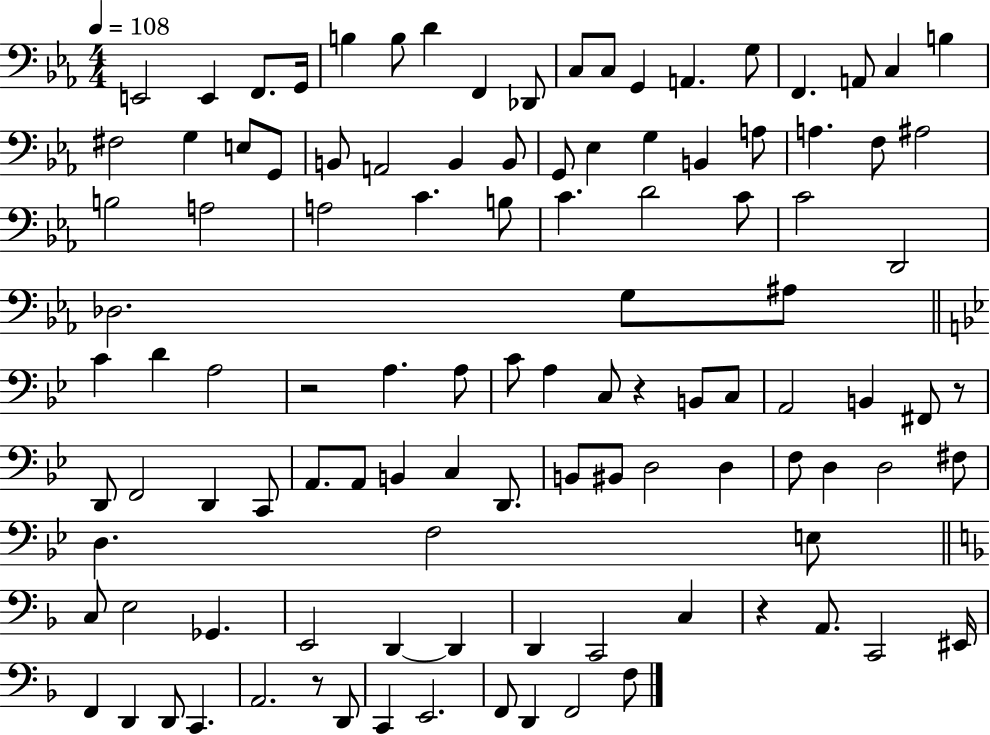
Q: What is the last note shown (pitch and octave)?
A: F3